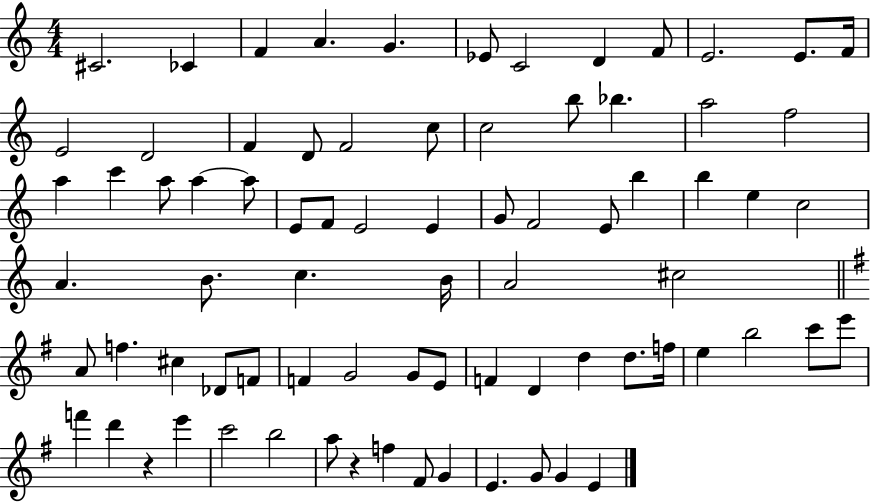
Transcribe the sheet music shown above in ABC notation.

X:1
T:
M:4/4
L:1/8
K:C
^C6 _C2 | F2 A3 G3 | _E C4 D2 F | E6 E3/2 F/2 |
E4 D4 | F2 D F4 c | c4 b _b3 | a4 f4 |
a2 c'2 a a2- a | E F E4 E2 | G F4 E b2 | b2 e2 c4 |
A3 B3/2 c3 B/2 | A4 ^c4 ||
K:G
A =f3 ^c2 _D =F | =F2 G4 G E | =F2 D2 d2 d3/2 =f/2 | e2 b4 c' e' |
=f'2 d'2 z2 e'2 | c'4 b4 | a z2 =f2 ^F G2 | E3 G G2 E2 |]